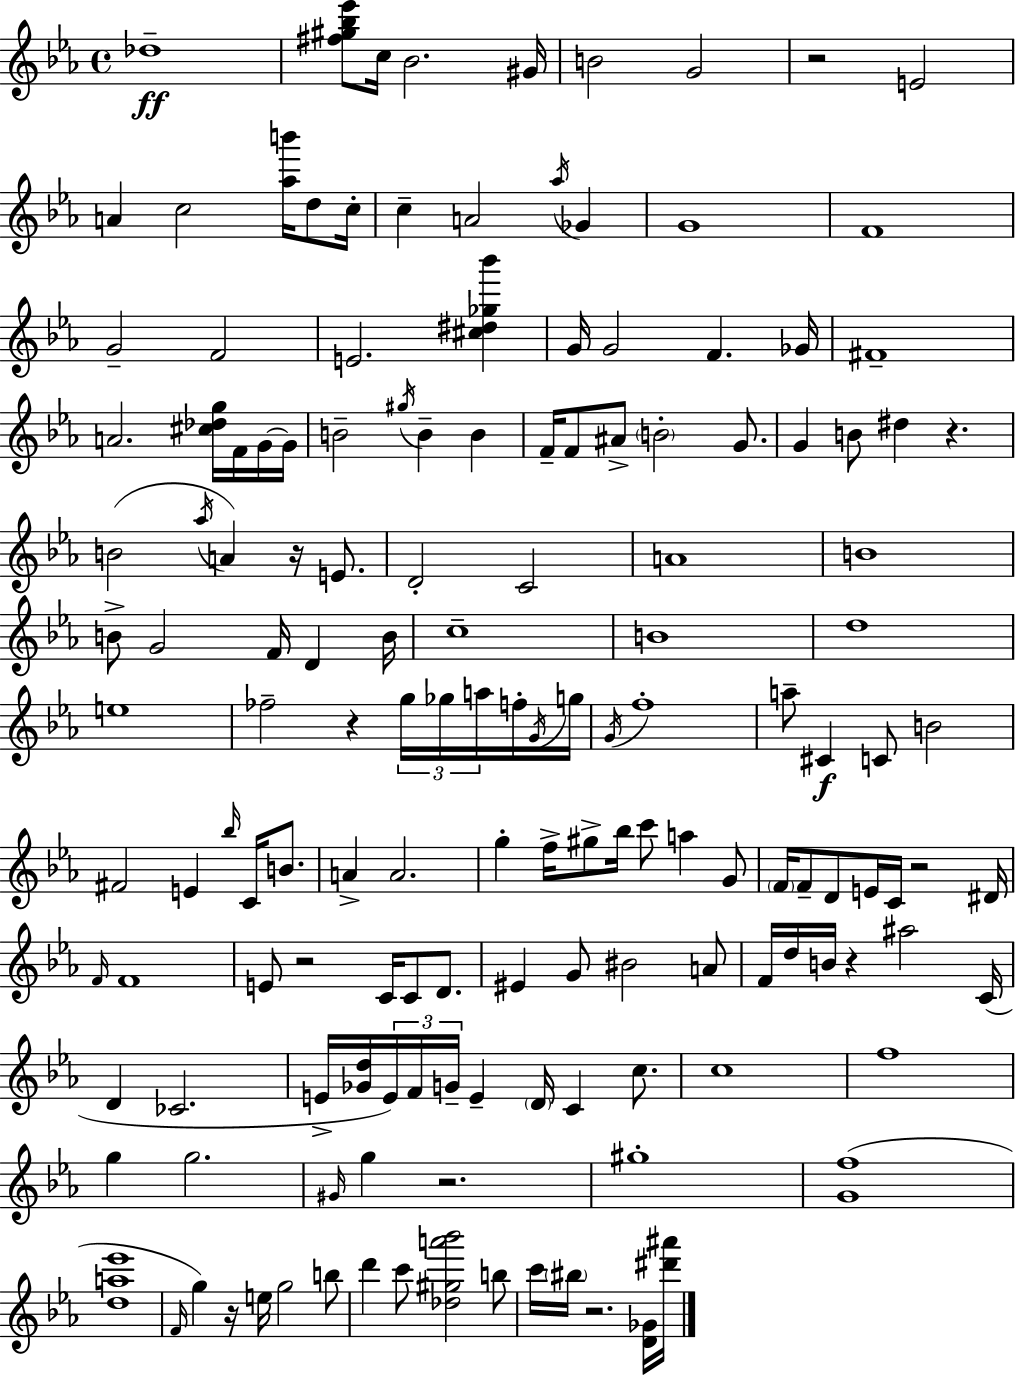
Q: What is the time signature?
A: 4/4